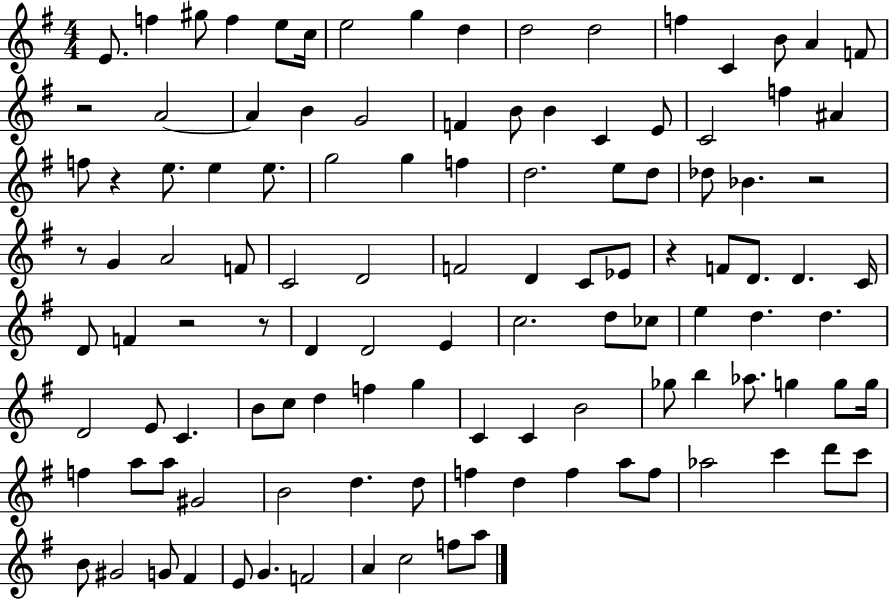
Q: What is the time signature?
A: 4/4